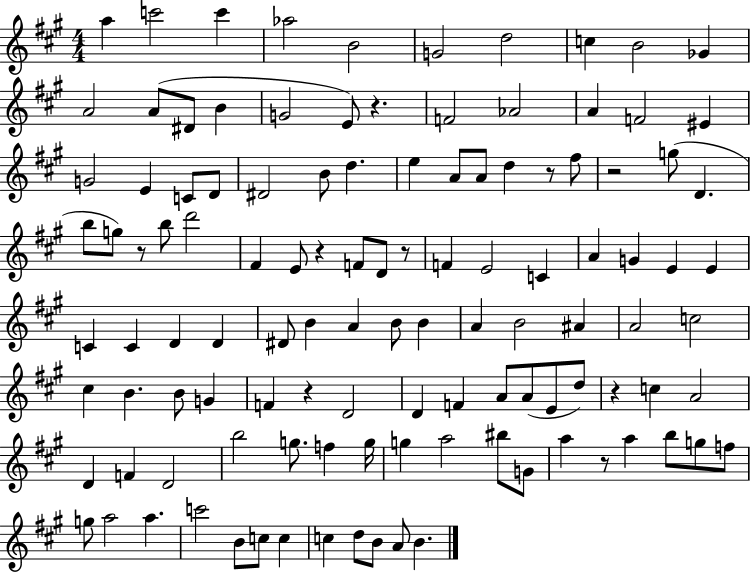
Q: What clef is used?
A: treble